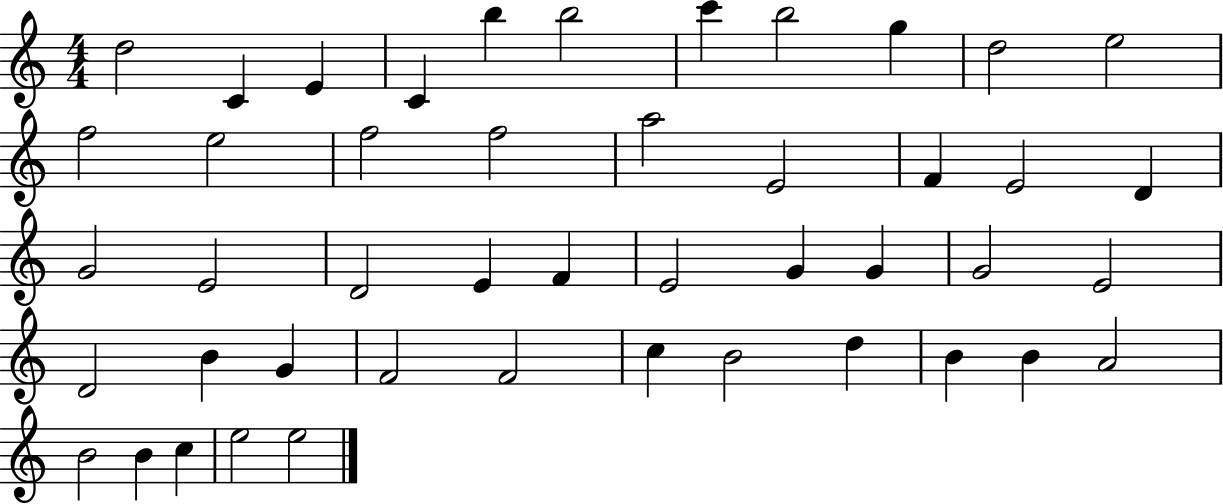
{
  \clef treble
  \numericTimeSignature
  \time 4/4
  \key c \major
  d''2 c'4 e'4 | c'4 b''4 b''2 | c'''4 b''2 g''4 | d''2 e''2 | \break f''2 e''2 | f''2 f''2 | a''2 e'2 | f'4 e'2 d'4 | \break g'2 e'2 | d'2 e'4 f'4 | e'2 g'4 g'4 | g'2 e'2 | \break d'2 b'4 g'4 | f'2 f'2 | c''4 b'2 d''4 | b'4 b'4 a'2 | \break b'2 b'4 c''4 | e''2 e''2 | \bar "|."
}